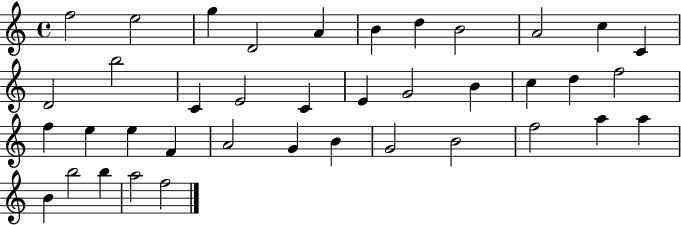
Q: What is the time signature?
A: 4/4